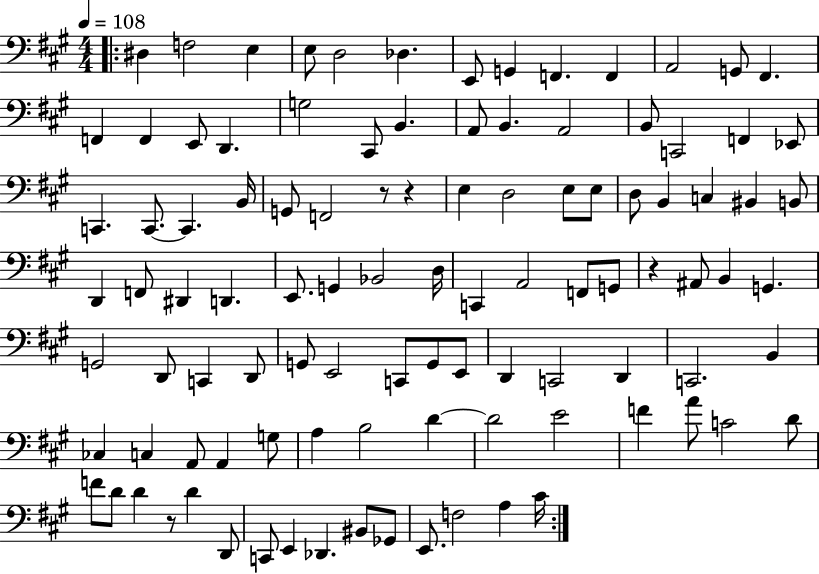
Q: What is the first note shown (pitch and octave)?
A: D#3